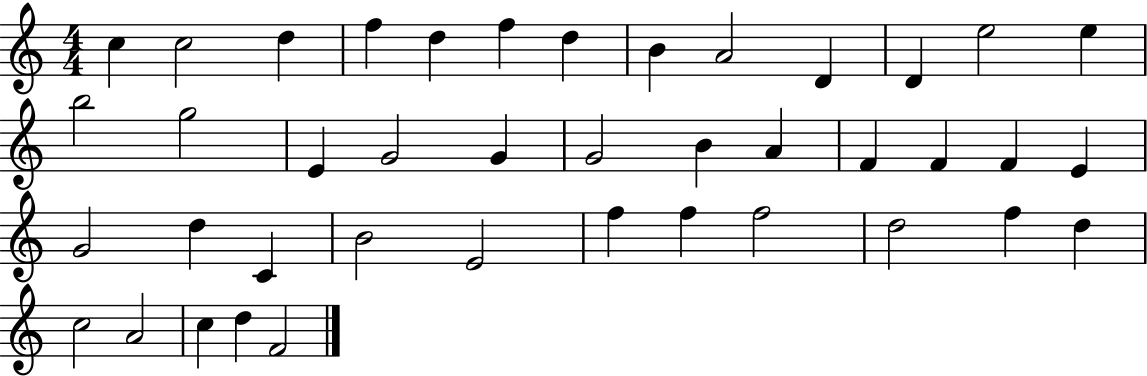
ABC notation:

X:1
T:
M:4/4
L:1/8
K:C
c2 c4 d2 | f2 d2 f2 d2 | B2 A4 D2 | D2 e4 e2 |
b4 g4 | E2 G4 G2 | G4 B2 A2 | F2 F2 F2 E2 |
G4 d2 C2 | B4 E4 | f2 f2 f4 | d4 f2 d2 |
c4 A4 | c2 d2 F4 |]